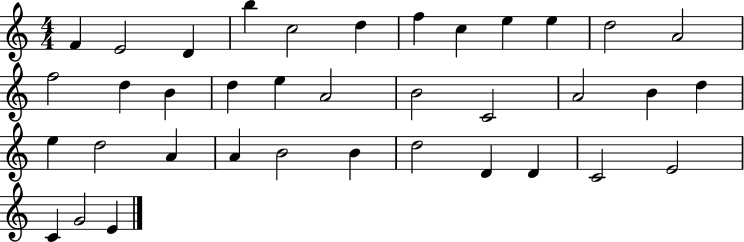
X:1
T:
M:4/4
L:1/8
K:C
F2 E4 D2 | b2 c4 d2 | f2 c2 e2 e2 | d4 A4 |
f4 d2 B2 | d2 e2 A4 | B4 C4 | A4 B2 d2 |
e2 d4 A2 | A2 B4 B2 | d4 D2 D2 | C4 E4 |
C2 G4 E2 |]